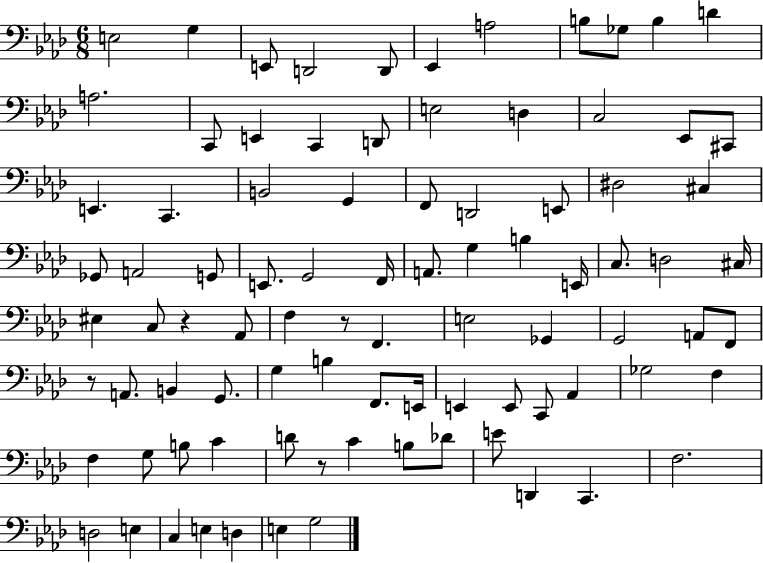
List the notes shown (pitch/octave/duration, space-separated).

E3/h G3/q E2/e D2/h D2/e Eb2/q A3/h B3/e Gb3/e B3/q D4/q A3/h. C2/e E2/q C2/q D2/e E3/h D3/q C3/h Eb2/e C#2/e E2/q. C2/q. B2/h G2/q F2/e D2/h E2/e D#3/h C#3/q Gb2/e A2/h G2/e E2/e. G2/h F2/s A2/e. G3/q B3/q E2/s C3/e. D3/h C#3/s E#3/q C3/e R/q Ab2/e F3/q R/e F2/q. E3/h Gb2/q G2/h A2/e F2/e R/e A2/e. B2/q G2/e. G3/q B3/q F2/e. E2/s E2/q E2/e C2/e Ab2/q Gb3/h F3/q F3/q G3/e B3/e C4/q D4/e R/e C4/q B3/e Db4/e E4/e D2/q C2/q. F3/h. D3/h E3/q C3/q E3/q D3/q E3/q G3/h